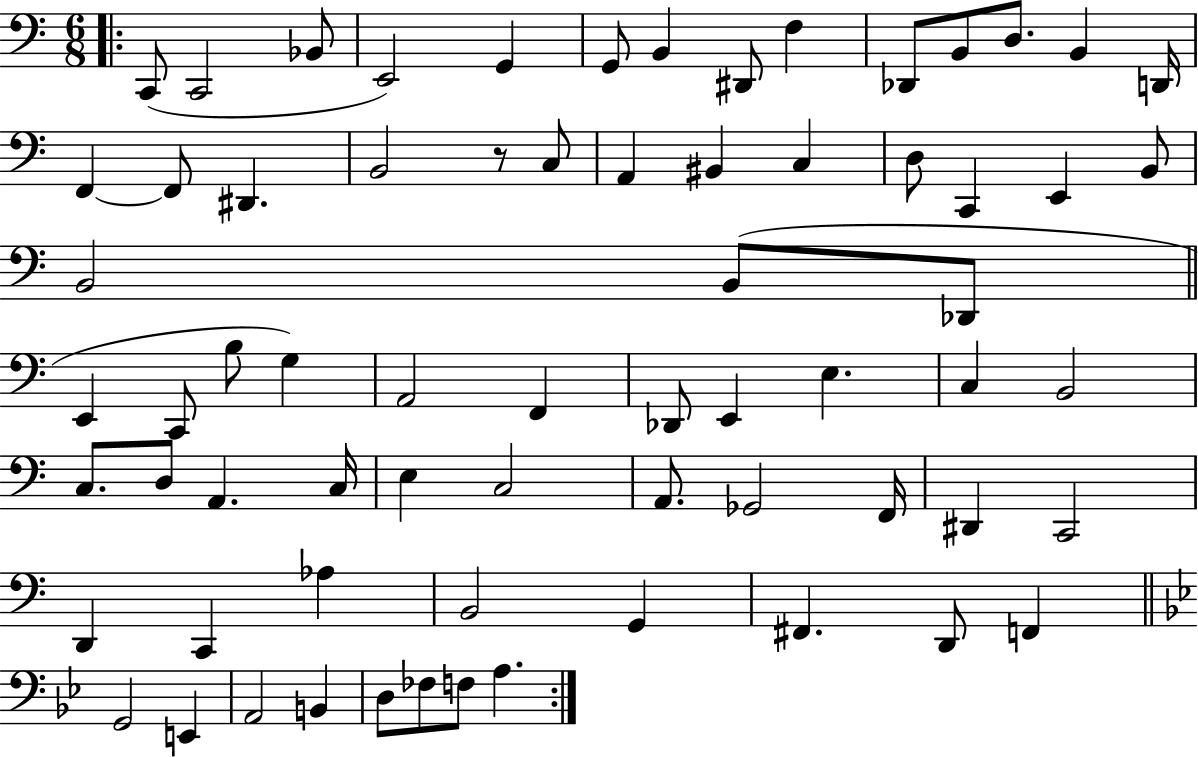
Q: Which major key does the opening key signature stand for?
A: C major